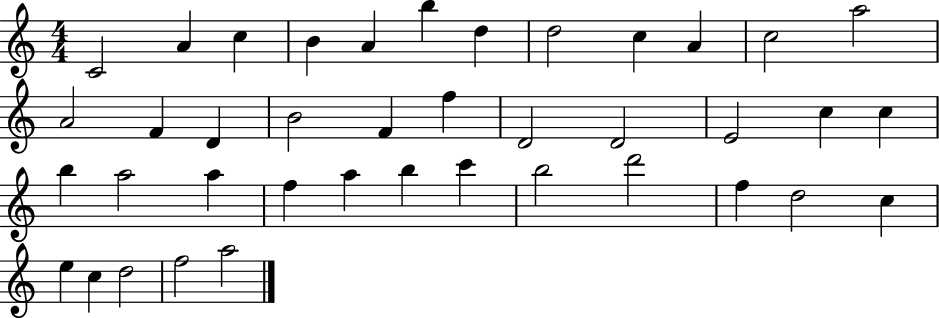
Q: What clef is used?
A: treble